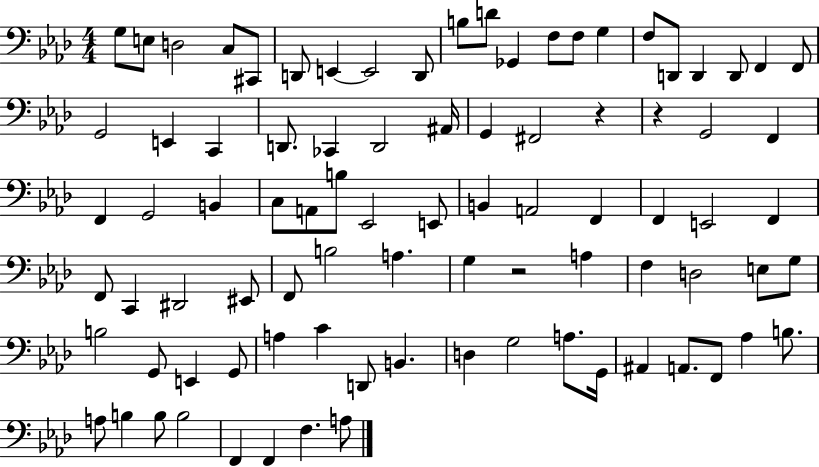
X:1
T:
M:4/4
L:1/8
K:Ab clef=bass
G, =E, =D,4 C, ^C,, | =D,, =E,,2- =E,,4 =D,, | =B, =D _G,,2 F, F, =G,2 | F, =D,, =D,,2 =D,, F,,2 F,, |
G,,4 =E,,2 C,,2 | =D,,3/2 _C,,2 =D,,4 ^A,,/2 | G,,2 ^F,,4 z2 | z2 G,,4 F,,2 |
F,,2 G,,4 =B,,2 | C, =A,, =B, E,,4 =E,, | =B,,2 =A,,4 F,,2 | F,,2 =E,,4 F,,2 |
F,, C,,2 ^D,,4 ^E,, | F,, =B,4 =A,3 | G,2 z4 =A,2 | F,2 =D,4 =E, G, |
=B,4 G,, =E,,2 G,, | =A,2 C2 =D,, =B,,3 | =D,2 G,4 =A,3/2 G,,/2 | ^A,,2 =A,,3/2 F,, _A,2 =B,3/2 |
=A, =B,2 =B, =B,4 | F,,2 F,,2 F,3 =A, |]